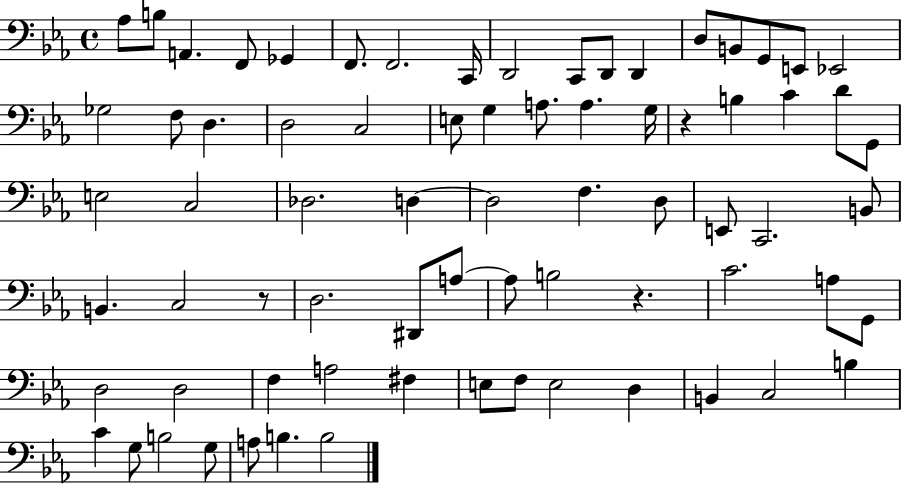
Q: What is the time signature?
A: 4/4